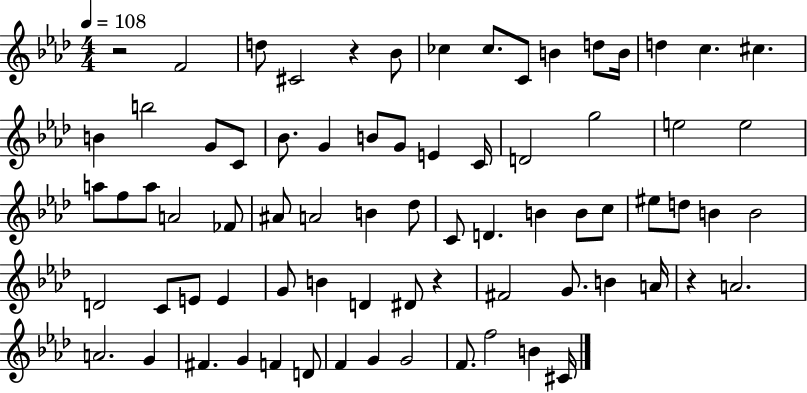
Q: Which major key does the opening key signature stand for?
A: Ab major